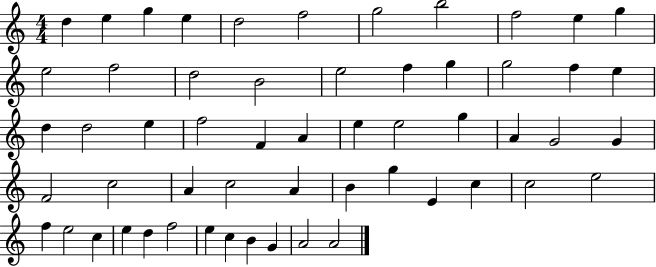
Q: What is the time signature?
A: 4/4